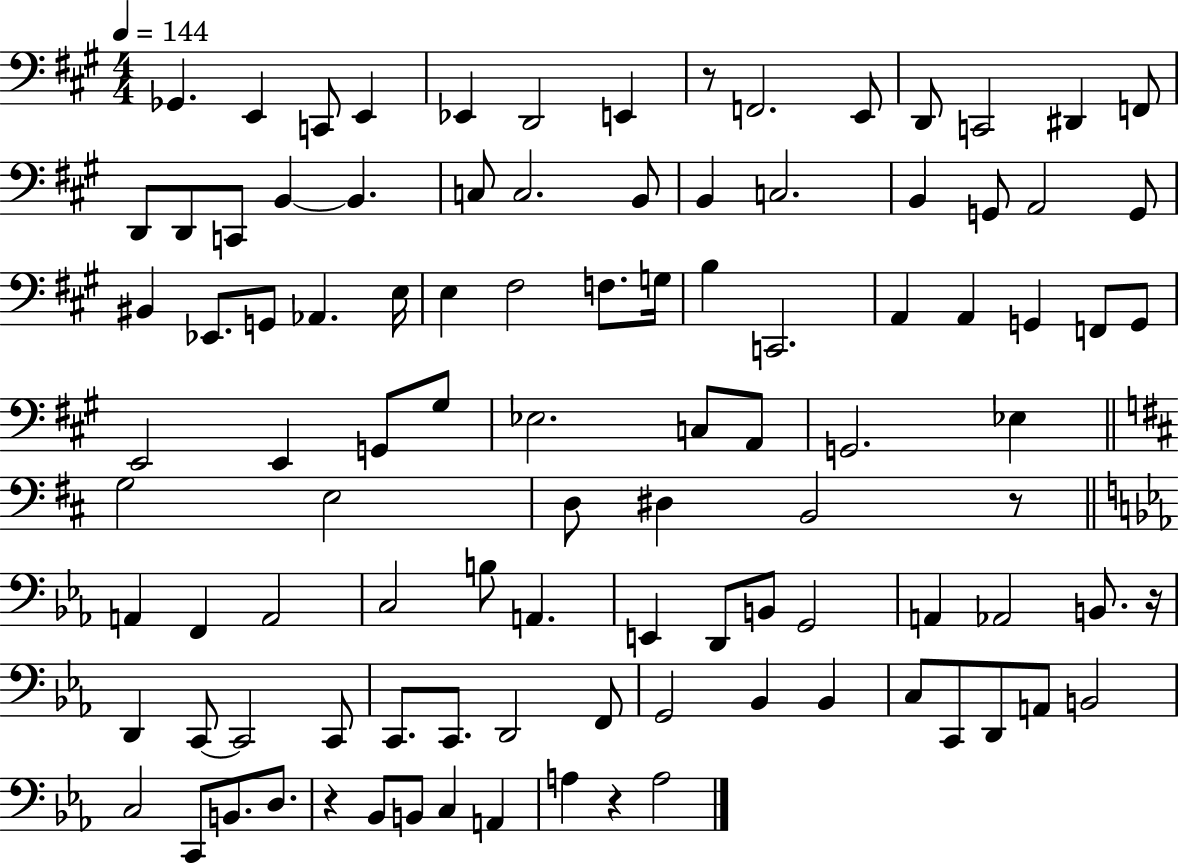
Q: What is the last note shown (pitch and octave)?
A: A3